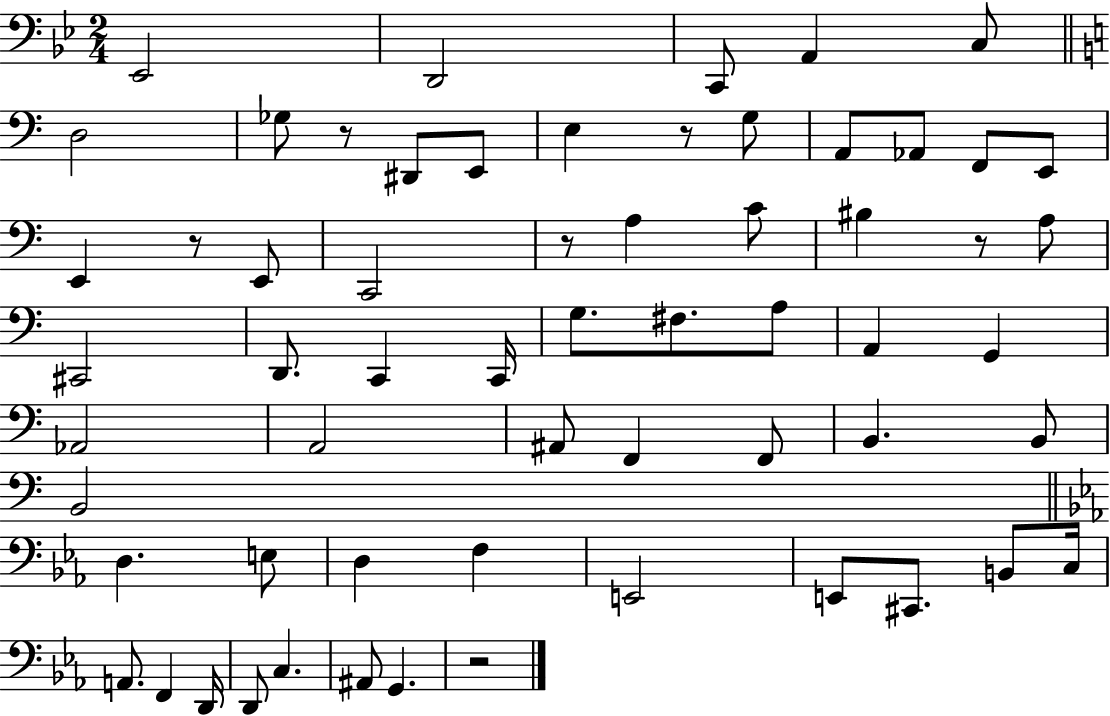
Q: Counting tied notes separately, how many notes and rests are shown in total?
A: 61